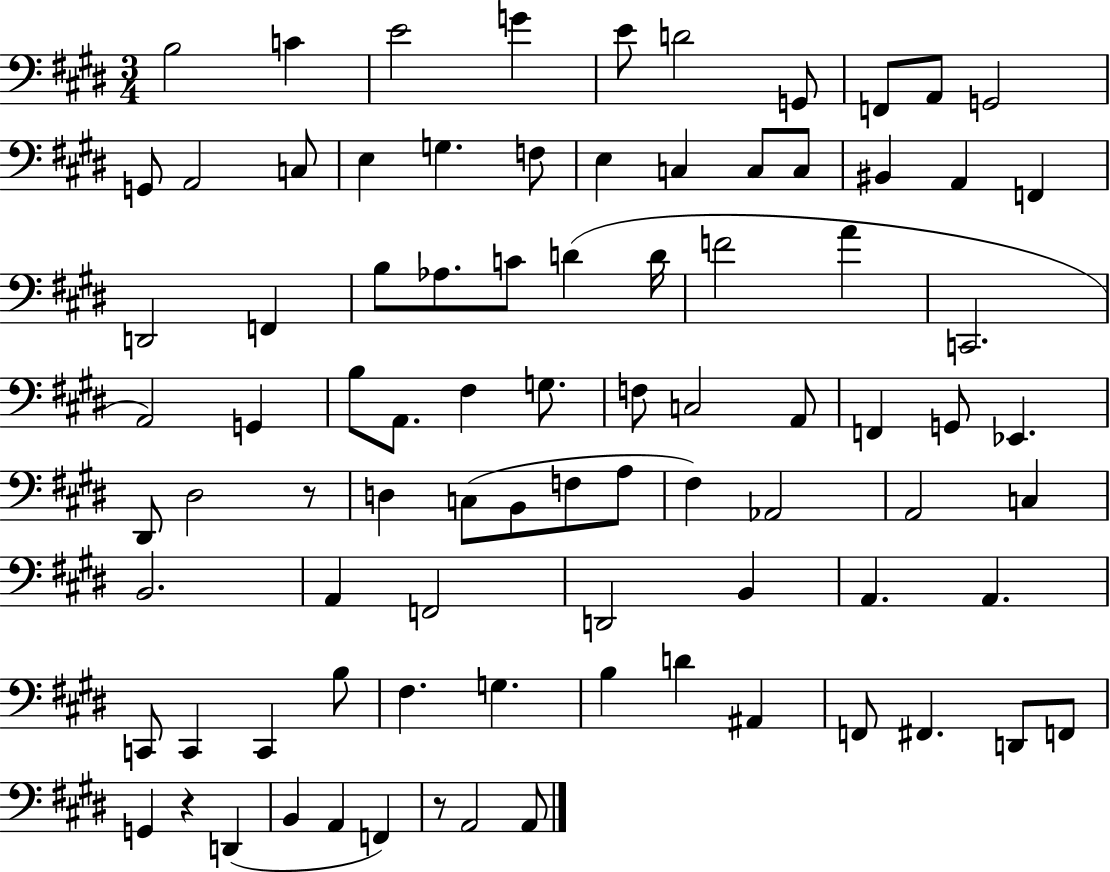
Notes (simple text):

B3/h C4/q E4/h G4/q E4/e D4/h G2/e F2/e A2/e G2/h G2/e A2/h C3/e E3/q G3/q. F3/e E3/q C3/q C3/e C3/e B#2/q A2/q F2/q D2/h F2/q B3/e Ab3/e. C4/e D4/q D4/s F4/h A4/q C2/h. A2/h G2/q B3/e A2/e. F#3/q G3/e. F3/e C3/h A2/e F2/q G2/e Eb2/q. D#2/e D#3/h R/e D3/q C3/e B2/e F3/e A3/e F#3/q Ab2/h A2/h C3/q B2/h. A2/q F2/h D2/h B2/q A2/q. A2/q. C2/e C2/q C2/q B3/e F#3/q. G3/q. B3/q D4/q A#2/q F2/e F#2/q. D2/e F2/e G2/q R/q D2/q B2/q A2/q F2/q R/e A2/h A2/e